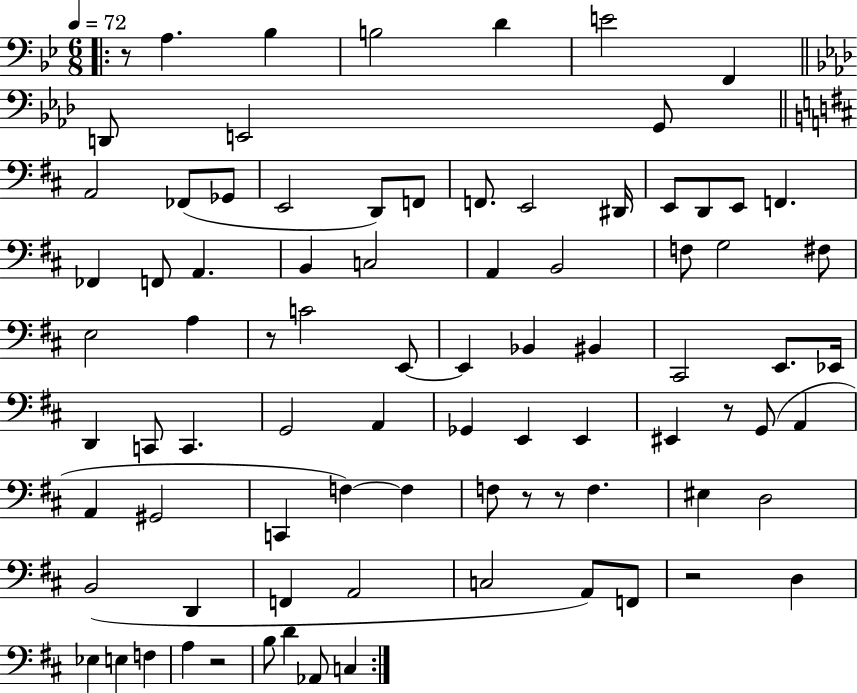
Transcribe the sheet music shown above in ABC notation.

X:1
T:
M:6/8
L:1/8
Q:1/4=72
K:Bb clef=bass
|: z A,3 B,2 | =B,4 D2 | =E4 F,,2 ||
K:Ab clef=bass
=D,, =E,,4 G,, ||
K:D clef=bass
A,,4 (_F,, _G,, | E,,4 D,,) =F,, | =F,,3/2 E,,4 ^D,,/2 | E,, D,, E,, =F,,3 |
_F,,2 =F,, A,,3 | B,,2 =C,4 | A,,2 B,,4 | =F, G,4 ^F, |
E,4 A,2 | z =C4 E,,- | E,,2 _B,,2 ^B,,2 | C,,4 E,,3/2 _E,,/2 |
D,,2 =C,, =C,,3 | G,,4 A,,2 | _G,,2 E,,2 E,,2 | ^E,,2 z (G,, A,,2 |
A,,2 ^G,,4 | =C,,2 =F,2-) =F,2 | =F, z z =F,3 | ^E,2 D,4 |
(B,,4 D,,2 | =F,,2 A,,4 | =C,4 A,,) =F,, | z4 D,2 |
_E,2 =E,2 =F,2 | A,2 z4 | B, D2 _A,, =C,2 :|